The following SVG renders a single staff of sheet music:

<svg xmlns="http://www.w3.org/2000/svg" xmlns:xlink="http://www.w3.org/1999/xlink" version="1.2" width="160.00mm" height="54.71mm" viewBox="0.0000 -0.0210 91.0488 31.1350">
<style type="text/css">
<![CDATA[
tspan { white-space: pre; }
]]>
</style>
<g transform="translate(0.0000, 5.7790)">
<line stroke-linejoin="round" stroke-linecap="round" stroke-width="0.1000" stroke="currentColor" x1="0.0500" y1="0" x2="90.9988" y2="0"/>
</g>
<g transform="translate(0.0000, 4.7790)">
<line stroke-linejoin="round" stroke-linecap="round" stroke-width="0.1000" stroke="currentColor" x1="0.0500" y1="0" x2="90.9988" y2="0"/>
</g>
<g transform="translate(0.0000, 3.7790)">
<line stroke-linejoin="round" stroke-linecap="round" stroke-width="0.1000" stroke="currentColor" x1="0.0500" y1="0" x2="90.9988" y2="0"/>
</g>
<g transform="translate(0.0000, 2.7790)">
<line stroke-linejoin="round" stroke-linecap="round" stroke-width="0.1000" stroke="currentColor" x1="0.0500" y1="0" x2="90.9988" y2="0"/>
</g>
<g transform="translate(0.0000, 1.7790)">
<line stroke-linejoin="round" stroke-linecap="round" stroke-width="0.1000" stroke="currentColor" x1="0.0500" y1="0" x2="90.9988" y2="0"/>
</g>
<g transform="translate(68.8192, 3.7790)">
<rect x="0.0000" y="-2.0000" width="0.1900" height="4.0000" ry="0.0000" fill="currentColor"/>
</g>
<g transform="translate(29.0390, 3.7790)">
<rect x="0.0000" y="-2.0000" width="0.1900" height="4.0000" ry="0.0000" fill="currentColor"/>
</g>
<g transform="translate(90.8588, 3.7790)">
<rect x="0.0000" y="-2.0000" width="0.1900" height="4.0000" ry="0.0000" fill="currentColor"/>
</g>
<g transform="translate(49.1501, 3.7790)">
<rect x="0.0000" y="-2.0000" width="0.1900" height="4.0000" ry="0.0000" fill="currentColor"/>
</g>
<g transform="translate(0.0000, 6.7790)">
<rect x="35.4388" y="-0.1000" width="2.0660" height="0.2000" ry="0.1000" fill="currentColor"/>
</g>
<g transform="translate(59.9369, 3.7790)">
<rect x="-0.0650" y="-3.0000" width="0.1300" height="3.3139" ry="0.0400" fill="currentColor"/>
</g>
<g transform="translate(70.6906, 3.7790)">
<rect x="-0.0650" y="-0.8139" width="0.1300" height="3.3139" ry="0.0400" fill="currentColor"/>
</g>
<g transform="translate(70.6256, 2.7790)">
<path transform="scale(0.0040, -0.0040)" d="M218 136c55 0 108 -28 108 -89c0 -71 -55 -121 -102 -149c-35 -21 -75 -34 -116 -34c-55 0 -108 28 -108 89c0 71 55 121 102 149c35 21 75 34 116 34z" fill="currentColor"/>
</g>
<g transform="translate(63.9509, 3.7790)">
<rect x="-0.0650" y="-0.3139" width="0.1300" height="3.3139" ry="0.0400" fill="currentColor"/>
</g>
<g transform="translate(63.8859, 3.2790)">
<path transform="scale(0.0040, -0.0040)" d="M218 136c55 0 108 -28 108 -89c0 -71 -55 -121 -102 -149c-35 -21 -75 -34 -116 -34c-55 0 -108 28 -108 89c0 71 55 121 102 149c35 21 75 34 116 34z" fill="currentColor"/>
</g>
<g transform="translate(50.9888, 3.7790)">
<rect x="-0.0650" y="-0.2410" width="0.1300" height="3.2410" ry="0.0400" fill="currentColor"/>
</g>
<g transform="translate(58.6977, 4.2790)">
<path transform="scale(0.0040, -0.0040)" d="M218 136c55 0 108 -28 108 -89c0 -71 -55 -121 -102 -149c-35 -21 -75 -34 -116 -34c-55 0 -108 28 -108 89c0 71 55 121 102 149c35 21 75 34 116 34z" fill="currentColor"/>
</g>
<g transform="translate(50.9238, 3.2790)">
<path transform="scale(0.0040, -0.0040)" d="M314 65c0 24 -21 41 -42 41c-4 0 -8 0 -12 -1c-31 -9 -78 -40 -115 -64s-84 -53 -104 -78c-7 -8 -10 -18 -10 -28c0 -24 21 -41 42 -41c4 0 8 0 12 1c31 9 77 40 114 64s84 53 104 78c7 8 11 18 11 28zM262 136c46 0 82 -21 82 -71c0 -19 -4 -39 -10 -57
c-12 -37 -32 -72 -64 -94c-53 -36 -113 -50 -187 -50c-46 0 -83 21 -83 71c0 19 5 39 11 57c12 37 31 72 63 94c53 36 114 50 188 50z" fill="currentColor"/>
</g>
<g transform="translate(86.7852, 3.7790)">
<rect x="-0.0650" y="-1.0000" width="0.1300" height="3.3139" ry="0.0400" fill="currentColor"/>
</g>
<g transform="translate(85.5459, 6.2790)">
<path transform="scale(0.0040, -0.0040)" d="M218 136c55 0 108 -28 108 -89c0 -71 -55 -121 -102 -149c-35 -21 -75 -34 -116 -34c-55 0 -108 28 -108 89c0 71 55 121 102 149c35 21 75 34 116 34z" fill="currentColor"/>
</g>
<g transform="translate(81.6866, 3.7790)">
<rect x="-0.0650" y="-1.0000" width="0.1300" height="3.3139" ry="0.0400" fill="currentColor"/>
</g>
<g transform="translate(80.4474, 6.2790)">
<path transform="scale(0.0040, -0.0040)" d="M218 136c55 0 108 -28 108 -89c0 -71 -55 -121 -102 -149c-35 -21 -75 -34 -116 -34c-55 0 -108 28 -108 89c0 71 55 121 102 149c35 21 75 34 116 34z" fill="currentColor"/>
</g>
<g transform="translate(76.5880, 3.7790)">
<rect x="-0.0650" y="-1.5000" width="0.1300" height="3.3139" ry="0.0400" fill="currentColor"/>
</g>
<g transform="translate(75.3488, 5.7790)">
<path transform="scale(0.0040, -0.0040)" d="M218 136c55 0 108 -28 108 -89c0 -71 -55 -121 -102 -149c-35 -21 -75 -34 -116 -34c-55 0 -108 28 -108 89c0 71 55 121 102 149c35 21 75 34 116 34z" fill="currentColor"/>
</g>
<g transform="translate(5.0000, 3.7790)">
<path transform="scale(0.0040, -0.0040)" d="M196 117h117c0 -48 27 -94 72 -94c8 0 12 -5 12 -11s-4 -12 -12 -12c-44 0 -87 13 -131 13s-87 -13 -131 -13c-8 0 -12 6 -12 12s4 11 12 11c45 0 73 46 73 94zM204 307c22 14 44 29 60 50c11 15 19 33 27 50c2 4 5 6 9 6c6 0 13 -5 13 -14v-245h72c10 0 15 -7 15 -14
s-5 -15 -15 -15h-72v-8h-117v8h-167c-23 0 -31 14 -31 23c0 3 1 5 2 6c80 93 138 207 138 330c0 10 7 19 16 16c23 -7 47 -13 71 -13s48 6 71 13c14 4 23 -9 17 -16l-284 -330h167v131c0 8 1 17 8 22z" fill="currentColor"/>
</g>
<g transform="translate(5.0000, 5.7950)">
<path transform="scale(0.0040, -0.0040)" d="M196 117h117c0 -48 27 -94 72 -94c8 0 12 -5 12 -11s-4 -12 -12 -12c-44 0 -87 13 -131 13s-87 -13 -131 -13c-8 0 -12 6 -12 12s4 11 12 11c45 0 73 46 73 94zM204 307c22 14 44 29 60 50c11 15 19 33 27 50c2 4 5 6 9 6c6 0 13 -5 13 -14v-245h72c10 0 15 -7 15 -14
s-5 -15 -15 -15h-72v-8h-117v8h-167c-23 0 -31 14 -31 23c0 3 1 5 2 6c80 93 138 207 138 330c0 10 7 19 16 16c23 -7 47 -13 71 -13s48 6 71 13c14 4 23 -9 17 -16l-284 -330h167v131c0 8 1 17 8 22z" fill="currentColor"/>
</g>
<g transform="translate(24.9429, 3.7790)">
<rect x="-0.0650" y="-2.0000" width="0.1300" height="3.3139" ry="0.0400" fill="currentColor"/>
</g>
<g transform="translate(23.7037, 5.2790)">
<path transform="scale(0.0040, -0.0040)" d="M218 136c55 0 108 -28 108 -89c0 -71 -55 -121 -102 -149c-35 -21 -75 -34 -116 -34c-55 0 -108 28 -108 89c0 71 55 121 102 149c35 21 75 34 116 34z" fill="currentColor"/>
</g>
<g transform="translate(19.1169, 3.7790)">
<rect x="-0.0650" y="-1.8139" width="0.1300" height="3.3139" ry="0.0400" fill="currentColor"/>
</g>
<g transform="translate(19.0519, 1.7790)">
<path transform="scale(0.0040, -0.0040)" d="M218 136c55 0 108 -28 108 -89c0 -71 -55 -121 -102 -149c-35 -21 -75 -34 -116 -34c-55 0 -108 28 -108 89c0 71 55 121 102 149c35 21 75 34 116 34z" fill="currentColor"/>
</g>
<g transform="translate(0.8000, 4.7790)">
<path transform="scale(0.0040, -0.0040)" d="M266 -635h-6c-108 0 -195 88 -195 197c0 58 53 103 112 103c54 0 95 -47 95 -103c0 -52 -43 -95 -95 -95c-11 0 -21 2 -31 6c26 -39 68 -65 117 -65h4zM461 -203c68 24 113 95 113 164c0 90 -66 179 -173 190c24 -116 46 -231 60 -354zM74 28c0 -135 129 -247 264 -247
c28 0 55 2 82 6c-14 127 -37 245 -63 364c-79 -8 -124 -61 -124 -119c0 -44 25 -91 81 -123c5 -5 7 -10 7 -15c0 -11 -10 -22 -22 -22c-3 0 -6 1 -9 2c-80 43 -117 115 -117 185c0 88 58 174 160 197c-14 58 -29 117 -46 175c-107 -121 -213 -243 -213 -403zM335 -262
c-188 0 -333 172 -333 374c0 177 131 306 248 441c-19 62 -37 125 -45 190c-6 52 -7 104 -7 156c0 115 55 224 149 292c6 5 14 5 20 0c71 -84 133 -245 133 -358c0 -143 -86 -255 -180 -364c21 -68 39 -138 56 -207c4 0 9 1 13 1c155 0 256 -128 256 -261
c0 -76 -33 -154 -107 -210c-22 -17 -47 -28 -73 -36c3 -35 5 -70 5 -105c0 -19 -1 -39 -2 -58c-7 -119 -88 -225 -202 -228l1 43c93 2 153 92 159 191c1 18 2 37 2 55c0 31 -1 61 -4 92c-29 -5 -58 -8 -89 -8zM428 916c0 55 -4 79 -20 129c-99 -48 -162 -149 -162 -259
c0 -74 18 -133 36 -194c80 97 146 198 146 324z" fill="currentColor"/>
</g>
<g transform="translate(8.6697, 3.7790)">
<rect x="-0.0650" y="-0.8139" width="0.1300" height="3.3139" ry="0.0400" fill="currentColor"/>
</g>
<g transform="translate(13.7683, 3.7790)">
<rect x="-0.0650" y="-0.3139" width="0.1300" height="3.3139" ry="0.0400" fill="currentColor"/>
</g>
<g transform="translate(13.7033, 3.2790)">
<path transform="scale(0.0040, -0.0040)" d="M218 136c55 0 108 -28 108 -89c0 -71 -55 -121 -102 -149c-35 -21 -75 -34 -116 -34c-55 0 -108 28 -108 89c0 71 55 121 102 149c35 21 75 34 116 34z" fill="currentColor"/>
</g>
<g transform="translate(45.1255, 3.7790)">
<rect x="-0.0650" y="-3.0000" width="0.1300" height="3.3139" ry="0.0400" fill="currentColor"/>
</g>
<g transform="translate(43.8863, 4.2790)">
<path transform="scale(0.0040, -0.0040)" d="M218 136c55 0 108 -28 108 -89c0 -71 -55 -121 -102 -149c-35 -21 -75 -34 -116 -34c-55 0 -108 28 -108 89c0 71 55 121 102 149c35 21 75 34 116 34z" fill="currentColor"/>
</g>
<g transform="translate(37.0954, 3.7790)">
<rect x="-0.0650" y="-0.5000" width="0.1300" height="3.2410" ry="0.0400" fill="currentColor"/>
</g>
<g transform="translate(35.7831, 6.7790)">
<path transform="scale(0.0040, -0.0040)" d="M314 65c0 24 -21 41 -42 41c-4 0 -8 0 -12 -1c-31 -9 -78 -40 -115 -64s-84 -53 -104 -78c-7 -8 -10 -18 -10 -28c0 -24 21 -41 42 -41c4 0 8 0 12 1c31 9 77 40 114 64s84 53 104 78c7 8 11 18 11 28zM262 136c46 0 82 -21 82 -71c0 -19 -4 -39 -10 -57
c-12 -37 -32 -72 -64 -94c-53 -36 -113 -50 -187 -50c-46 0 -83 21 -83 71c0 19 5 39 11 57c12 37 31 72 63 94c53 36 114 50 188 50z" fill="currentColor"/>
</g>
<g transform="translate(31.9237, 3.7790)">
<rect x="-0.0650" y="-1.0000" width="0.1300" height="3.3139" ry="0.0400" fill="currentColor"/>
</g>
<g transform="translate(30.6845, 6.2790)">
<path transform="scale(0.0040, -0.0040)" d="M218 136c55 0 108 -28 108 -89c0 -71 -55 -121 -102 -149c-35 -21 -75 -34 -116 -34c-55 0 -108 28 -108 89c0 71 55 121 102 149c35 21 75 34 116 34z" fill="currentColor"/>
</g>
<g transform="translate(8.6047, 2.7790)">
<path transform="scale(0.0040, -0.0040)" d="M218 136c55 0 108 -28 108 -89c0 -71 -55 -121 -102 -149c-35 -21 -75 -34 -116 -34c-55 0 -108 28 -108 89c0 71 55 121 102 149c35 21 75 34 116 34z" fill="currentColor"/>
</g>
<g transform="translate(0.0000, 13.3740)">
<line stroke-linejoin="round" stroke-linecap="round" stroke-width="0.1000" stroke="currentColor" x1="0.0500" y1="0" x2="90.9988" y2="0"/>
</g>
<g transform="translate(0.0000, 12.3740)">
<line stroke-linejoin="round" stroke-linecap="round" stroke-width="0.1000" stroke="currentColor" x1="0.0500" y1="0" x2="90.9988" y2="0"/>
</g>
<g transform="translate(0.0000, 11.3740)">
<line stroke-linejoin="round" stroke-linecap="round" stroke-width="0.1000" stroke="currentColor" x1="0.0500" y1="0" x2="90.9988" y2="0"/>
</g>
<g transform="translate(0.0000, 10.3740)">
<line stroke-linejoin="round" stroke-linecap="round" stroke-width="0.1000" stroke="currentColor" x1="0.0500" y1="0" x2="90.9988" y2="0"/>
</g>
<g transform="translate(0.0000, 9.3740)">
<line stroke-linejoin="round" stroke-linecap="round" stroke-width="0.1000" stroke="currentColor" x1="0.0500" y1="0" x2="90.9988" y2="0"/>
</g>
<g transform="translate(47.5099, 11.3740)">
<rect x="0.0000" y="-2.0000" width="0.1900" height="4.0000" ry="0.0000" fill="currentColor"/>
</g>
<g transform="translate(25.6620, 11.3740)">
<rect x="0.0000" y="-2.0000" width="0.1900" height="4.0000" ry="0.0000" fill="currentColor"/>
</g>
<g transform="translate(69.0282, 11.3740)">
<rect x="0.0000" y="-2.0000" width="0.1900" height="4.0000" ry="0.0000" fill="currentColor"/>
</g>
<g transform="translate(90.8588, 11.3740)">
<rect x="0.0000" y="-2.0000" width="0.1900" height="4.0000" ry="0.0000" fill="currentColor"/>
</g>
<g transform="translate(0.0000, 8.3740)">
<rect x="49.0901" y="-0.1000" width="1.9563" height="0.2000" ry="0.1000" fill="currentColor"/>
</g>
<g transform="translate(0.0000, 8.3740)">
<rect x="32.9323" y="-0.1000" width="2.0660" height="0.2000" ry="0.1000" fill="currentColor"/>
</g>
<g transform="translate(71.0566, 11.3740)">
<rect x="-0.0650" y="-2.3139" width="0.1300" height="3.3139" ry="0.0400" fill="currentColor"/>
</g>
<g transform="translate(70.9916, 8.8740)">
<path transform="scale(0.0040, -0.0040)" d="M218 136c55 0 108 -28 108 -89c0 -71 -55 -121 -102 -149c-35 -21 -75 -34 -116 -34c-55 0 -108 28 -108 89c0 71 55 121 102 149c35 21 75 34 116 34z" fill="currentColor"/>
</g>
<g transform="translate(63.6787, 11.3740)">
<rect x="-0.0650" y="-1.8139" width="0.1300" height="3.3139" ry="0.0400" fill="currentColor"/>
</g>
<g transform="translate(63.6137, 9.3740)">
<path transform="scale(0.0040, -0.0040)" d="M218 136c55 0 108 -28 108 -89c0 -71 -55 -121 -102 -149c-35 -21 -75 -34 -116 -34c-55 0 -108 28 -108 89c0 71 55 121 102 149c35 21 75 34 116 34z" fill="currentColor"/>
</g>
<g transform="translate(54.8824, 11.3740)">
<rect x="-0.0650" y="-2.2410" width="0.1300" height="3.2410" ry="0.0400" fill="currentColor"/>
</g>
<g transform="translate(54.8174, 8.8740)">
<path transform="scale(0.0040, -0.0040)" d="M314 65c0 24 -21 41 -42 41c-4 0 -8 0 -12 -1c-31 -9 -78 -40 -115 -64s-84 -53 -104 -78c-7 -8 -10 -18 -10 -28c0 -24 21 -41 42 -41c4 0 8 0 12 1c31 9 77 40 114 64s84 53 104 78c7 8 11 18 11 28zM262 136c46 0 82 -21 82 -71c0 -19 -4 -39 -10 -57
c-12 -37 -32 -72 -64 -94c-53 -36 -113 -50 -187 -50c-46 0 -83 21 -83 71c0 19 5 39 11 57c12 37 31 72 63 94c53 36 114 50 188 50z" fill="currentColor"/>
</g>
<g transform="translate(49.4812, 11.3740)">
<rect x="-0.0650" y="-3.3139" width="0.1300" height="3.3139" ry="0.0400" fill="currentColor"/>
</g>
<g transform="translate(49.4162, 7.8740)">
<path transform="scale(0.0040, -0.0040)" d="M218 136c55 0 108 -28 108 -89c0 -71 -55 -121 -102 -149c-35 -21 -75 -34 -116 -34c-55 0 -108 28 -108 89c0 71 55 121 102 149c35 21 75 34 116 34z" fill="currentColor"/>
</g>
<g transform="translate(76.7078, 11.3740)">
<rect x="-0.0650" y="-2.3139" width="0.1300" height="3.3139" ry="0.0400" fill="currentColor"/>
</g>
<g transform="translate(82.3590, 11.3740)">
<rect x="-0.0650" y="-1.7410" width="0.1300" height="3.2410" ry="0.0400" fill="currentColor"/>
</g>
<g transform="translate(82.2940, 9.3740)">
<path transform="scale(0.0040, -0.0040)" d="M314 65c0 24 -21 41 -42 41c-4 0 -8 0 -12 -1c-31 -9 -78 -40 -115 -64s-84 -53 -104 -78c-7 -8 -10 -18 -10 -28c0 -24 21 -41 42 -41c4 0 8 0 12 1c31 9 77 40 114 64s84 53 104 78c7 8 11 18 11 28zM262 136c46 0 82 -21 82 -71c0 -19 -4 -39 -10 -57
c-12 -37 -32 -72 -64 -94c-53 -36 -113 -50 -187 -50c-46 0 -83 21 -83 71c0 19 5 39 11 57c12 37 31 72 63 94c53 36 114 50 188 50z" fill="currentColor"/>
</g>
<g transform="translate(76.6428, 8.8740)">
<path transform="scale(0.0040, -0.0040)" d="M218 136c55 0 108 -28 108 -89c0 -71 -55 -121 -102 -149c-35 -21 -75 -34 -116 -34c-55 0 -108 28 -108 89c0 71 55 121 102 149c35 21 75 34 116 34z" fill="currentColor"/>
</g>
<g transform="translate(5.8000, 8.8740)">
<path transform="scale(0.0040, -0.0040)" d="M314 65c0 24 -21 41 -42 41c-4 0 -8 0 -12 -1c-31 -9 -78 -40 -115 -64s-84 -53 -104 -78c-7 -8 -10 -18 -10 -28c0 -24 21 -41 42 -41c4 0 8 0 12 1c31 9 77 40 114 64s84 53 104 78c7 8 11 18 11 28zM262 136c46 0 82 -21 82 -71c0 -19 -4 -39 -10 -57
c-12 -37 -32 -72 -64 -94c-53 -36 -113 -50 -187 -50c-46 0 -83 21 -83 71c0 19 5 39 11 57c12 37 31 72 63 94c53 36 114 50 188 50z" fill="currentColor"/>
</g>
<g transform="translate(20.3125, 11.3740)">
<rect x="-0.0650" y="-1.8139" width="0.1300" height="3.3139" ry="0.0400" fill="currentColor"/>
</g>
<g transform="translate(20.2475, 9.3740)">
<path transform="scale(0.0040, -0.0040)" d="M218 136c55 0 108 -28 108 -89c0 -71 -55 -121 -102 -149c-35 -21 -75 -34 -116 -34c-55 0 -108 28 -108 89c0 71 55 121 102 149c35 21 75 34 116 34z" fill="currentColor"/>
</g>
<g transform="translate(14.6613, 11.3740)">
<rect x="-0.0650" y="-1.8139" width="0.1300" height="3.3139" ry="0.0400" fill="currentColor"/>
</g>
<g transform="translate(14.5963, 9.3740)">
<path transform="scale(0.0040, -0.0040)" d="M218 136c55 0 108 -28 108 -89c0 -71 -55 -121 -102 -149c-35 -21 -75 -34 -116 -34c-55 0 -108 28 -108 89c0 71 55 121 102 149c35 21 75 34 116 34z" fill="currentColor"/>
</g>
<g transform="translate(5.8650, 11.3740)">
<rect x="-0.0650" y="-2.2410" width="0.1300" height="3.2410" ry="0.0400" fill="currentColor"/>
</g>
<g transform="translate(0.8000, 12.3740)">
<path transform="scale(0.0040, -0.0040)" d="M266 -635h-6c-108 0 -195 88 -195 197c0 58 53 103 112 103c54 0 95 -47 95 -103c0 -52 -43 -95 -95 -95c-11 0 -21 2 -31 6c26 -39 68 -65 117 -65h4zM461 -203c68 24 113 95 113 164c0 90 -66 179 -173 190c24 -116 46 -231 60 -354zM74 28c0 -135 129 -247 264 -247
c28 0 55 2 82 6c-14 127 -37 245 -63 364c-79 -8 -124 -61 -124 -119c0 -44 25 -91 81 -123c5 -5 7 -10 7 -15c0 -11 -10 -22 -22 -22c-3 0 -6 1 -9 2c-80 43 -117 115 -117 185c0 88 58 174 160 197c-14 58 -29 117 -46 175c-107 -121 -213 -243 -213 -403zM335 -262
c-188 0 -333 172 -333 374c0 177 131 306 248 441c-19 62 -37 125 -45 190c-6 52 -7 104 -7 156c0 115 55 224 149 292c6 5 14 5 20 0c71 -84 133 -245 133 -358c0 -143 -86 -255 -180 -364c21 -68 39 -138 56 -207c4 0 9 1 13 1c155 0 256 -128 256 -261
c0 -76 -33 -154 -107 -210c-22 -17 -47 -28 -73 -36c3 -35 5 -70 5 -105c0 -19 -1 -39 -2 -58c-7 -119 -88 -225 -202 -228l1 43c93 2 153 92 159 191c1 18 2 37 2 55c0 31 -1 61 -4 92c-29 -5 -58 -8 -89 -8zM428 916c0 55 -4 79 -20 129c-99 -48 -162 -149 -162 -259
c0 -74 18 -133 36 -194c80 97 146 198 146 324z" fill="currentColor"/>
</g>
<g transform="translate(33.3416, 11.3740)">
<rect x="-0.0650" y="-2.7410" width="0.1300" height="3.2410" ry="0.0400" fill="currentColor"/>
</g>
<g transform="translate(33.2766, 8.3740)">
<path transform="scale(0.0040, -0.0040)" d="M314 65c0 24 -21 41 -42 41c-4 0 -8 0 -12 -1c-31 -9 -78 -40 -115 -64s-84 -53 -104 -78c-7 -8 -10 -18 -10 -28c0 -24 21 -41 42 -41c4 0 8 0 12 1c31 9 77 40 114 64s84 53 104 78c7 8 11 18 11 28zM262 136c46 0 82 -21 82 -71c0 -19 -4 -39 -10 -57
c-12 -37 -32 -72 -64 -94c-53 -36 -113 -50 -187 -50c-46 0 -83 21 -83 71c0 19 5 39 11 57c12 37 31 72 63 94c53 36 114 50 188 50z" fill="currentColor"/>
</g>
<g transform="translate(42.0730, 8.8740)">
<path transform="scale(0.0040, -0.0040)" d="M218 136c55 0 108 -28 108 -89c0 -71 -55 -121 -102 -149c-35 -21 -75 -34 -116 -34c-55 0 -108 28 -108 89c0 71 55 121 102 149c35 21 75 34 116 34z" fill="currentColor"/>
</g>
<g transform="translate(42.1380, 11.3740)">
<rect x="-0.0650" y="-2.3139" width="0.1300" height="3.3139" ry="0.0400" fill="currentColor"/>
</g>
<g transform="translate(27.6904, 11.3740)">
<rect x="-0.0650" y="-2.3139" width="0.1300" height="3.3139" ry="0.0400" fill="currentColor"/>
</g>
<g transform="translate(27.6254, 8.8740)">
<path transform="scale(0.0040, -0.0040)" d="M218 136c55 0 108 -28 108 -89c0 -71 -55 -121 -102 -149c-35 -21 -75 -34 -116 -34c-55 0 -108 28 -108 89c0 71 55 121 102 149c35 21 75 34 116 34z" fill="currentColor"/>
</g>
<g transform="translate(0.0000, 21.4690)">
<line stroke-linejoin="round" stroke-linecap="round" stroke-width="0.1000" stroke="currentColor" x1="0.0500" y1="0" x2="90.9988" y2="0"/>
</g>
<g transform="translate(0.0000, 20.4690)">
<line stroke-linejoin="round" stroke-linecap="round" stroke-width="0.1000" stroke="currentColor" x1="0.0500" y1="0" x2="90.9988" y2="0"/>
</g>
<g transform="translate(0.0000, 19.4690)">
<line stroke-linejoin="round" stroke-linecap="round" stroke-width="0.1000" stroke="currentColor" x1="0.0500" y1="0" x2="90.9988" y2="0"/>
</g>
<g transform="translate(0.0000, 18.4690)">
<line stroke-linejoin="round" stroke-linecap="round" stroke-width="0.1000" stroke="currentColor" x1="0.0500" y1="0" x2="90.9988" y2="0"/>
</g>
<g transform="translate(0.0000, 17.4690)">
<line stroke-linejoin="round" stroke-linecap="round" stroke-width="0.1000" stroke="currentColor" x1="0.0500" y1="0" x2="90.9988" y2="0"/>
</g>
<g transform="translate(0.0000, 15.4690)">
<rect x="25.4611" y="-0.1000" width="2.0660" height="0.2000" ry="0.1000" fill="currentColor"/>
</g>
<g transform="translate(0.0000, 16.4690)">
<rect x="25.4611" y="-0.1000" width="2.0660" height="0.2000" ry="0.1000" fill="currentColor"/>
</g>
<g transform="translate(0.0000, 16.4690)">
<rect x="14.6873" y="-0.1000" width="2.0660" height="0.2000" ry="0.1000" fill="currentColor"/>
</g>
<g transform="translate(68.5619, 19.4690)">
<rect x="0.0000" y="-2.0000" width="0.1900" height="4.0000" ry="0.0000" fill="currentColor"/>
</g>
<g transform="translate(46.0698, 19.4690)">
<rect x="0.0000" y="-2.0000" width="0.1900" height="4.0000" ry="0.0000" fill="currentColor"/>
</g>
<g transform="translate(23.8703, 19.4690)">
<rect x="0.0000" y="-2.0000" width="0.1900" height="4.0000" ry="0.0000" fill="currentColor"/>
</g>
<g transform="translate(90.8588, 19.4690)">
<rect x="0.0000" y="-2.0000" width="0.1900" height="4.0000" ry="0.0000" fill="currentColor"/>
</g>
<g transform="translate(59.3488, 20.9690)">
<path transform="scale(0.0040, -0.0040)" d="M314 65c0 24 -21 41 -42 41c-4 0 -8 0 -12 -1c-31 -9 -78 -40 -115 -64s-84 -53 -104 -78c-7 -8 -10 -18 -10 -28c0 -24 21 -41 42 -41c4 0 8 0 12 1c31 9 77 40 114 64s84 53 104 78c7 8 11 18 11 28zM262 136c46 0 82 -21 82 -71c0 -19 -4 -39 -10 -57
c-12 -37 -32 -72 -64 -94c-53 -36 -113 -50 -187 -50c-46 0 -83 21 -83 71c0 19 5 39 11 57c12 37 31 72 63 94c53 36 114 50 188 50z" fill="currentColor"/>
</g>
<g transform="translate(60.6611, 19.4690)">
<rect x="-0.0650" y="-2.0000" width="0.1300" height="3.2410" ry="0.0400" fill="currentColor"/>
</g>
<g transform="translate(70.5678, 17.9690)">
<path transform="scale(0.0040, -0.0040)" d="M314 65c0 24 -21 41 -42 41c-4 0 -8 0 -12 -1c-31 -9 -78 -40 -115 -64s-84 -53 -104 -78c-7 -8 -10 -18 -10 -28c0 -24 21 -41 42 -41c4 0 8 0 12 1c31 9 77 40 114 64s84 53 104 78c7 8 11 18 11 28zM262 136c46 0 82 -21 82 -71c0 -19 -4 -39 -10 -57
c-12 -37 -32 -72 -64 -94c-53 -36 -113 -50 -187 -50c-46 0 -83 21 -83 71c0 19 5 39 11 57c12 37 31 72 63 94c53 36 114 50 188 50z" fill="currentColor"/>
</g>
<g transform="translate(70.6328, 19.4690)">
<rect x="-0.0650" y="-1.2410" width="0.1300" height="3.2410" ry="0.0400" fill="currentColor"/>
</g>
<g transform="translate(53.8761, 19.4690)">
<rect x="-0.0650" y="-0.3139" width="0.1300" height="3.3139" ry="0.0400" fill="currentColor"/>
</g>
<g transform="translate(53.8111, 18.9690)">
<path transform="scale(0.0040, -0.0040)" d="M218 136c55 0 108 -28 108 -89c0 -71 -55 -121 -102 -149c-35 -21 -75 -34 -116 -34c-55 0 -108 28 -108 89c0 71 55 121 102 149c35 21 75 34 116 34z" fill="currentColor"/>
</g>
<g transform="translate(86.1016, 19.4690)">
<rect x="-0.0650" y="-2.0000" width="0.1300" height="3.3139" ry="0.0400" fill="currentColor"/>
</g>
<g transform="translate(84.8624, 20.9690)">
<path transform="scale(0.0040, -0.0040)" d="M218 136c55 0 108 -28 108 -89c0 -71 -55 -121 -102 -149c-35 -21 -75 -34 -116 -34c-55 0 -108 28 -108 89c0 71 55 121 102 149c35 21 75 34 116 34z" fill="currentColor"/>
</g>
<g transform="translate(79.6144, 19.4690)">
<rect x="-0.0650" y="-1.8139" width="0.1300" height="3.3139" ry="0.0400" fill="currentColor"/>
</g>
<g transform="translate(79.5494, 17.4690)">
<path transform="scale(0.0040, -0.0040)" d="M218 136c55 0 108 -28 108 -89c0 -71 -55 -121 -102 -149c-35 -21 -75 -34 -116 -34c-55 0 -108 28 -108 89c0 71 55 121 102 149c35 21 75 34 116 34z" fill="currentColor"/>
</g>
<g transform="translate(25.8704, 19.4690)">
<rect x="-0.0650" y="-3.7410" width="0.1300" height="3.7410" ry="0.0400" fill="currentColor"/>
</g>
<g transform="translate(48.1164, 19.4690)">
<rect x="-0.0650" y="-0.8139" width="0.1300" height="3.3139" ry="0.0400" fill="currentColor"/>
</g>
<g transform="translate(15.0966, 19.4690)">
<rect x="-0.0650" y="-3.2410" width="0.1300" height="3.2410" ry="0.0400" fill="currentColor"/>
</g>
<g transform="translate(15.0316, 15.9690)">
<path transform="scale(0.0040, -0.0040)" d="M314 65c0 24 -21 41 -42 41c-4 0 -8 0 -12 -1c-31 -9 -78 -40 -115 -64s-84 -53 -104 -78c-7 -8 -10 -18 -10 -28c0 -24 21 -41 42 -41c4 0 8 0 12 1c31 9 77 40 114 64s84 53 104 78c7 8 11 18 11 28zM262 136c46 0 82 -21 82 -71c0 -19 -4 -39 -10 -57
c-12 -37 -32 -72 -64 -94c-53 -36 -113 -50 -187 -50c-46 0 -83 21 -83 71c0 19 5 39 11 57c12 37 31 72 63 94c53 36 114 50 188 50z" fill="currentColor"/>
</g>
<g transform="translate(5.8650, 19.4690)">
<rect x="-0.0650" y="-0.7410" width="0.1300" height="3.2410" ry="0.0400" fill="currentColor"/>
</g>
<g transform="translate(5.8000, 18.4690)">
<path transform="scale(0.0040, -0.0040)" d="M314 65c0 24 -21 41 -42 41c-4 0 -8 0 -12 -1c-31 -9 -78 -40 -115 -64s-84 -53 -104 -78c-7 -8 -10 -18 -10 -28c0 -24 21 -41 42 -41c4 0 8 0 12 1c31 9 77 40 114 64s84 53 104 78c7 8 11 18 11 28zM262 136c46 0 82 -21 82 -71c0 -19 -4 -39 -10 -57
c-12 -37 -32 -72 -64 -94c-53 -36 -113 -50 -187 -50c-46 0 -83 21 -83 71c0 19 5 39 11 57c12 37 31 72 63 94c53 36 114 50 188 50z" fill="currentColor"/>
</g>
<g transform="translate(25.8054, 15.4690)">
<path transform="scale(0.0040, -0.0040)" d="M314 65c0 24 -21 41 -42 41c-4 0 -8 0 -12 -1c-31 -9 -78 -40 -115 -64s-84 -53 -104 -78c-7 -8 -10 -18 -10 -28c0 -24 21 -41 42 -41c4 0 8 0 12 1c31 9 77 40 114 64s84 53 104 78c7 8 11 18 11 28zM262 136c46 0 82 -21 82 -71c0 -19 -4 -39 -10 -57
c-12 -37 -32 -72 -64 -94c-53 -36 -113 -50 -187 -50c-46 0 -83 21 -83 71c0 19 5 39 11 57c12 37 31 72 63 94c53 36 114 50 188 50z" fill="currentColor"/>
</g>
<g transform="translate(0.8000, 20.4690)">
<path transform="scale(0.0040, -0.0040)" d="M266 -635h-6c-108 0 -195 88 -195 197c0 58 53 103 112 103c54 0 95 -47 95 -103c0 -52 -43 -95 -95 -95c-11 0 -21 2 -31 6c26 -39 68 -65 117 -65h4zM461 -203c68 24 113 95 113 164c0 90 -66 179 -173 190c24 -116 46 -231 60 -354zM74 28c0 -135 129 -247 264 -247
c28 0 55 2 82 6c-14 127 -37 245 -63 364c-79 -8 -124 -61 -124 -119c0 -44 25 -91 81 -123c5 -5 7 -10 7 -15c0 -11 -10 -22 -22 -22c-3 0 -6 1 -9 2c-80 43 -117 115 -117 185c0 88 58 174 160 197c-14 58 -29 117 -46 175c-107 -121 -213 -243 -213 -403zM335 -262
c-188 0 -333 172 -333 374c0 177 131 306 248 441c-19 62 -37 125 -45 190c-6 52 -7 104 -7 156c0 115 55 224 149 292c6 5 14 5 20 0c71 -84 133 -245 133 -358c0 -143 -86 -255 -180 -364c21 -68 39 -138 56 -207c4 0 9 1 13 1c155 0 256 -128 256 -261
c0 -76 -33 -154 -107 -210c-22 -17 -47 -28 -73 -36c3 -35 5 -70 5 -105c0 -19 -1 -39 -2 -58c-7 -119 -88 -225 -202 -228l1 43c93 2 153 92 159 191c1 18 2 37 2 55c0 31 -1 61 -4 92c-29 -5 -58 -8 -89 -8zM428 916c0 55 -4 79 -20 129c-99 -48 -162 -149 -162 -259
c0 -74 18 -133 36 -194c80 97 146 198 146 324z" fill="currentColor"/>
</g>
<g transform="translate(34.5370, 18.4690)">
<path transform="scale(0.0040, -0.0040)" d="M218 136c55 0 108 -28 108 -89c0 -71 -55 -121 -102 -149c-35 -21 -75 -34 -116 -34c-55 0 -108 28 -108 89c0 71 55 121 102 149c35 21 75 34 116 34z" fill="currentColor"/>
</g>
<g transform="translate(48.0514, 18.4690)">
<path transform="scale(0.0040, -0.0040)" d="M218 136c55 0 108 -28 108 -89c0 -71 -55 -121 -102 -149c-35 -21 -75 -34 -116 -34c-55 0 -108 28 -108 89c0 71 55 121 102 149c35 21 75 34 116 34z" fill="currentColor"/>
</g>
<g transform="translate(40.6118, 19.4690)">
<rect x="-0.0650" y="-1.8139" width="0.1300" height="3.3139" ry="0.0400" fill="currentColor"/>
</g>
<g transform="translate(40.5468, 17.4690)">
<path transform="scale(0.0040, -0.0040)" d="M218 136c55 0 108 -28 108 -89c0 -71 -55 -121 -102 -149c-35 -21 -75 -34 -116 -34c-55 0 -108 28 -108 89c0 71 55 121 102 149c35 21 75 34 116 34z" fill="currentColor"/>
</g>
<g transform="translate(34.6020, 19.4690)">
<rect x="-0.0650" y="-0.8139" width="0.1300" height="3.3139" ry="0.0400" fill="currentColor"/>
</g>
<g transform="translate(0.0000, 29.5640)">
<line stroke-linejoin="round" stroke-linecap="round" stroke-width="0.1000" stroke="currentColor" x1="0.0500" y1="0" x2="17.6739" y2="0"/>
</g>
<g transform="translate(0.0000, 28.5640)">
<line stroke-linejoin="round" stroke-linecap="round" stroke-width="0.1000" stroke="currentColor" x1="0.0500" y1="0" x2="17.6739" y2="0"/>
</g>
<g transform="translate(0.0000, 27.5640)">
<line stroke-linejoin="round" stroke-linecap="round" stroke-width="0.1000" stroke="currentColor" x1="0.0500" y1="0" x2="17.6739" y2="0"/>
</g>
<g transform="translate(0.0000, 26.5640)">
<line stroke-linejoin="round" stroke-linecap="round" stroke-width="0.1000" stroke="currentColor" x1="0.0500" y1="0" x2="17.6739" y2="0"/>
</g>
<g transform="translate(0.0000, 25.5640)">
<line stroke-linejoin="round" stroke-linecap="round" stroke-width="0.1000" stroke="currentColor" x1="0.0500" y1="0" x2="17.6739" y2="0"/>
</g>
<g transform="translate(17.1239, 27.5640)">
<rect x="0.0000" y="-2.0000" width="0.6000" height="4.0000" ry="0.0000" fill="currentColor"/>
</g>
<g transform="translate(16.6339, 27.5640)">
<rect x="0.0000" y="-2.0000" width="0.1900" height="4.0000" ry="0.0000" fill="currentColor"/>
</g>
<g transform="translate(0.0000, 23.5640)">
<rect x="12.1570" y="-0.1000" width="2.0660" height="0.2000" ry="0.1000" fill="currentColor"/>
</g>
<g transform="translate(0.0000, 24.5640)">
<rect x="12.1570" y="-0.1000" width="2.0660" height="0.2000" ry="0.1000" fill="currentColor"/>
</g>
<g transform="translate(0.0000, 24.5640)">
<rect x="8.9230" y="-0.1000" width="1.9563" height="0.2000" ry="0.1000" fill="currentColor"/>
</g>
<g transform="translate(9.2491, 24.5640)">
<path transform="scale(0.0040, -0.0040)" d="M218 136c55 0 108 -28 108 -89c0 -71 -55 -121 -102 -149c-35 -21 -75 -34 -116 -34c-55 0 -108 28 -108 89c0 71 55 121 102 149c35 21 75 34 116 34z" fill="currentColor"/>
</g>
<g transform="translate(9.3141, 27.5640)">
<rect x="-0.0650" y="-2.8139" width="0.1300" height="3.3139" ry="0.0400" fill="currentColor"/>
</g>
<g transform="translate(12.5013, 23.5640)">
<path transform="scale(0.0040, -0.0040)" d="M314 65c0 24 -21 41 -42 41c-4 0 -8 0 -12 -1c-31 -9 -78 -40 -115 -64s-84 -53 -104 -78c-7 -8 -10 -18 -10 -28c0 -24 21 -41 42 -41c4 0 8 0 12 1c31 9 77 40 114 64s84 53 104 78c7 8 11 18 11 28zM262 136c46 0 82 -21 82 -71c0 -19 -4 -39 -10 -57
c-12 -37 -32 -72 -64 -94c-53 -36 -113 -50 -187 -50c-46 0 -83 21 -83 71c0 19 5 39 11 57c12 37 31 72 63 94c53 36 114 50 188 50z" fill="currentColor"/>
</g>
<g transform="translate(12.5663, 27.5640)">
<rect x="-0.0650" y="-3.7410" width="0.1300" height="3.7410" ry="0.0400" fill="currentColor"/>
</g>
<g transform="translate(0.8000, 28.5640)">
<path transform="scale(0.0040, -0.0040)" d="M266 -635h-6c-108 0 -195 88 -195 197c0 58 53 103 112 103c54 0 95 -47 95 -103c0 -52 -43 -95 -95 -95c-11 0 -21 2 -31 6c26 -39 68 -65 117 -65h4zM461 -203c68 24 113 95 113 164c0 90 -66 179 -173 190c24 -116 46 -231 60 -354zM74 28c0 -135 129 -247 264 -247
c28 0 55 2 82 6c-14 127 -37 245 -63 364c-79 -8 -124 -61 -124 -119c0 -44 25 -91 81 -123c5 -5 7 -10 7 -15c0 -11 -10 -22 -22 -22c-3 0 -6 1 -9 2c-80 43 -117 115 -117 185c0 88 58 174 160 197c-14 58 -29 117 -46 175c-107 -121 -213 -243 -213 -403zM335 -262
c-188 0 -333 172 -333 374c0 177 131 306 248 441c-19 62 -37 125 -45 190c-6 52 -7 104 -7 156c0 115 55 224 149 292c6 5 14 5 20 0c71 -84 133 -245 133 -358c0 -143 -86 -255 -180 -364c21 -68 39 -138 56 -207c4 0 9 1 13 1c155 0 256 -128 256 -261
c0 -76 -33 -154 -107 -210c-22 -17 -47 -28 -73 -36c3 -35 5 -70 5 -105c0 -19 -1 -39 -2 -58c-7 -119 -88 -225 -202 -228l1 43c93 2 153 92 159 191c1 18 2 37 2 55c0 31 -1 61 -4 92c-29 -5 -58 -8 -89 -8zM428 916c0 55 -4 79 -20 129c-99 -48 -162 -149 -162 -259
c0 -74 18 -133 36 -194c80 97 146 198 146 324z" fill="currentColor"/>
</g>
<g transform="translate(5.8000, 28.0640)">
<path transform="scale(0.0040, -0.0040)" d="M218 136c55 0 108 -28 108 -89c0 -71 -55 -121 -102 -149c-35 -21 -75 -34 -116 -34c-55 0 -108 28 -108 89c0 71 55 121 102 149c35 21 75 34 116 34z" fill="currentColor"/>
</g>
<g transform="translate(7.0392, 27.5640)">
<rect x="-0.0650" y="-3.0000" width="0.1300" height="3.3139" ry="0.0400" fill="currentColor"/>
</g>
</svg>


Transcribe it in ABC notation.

X:1
T:
M:4/4
L:1/8
K:C
d2 c2 f2 F2 | D2 C4 A2 | c4 A2 c2 | d2 E2 D2 D2 |
g4 f2 f2 | g2 a4 g2 | b2 g4 f2 | g2 g2 f4 |
d4 b4 | c'4 d2 f2 | d2 c2 F4 | e4 f2 F2 |
A2 a2 c'4 |]